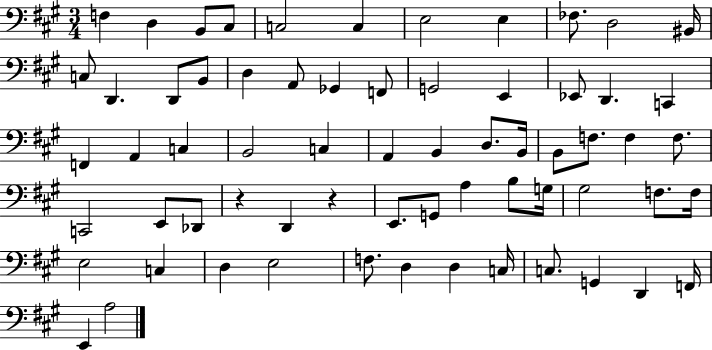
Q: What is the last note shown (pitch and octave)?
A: A3